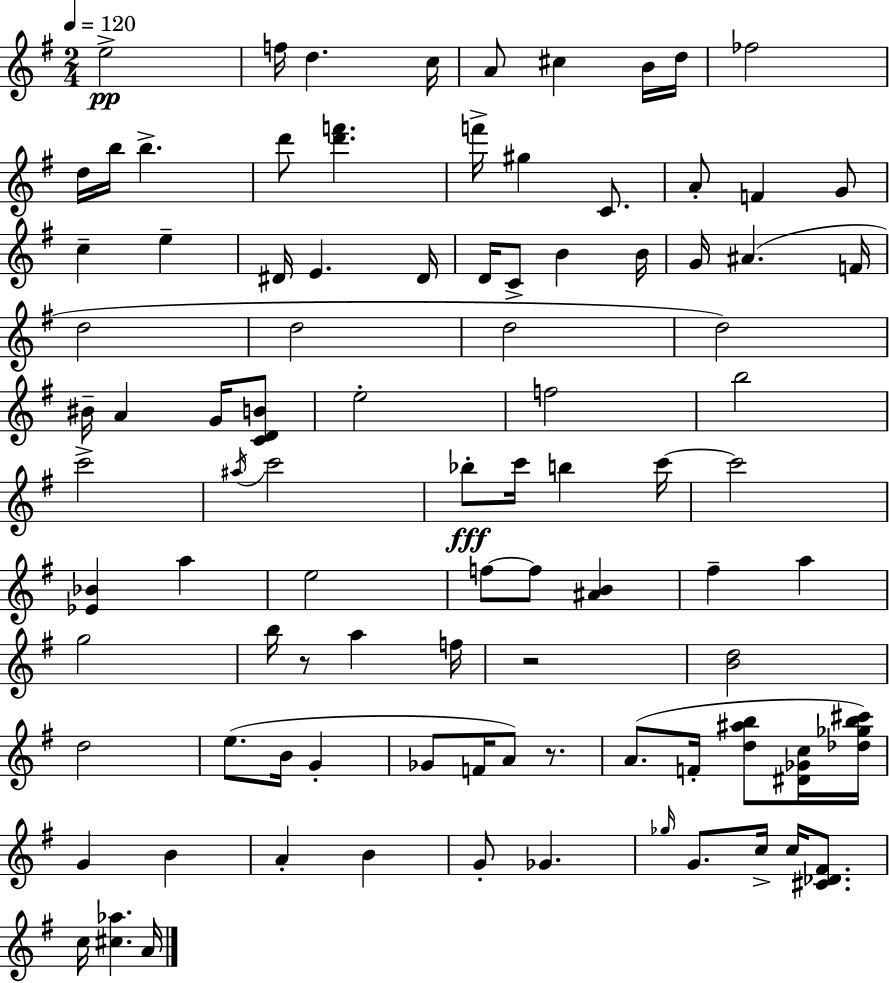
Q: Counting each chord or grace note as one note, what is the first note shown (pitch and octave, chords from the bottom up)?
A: E5